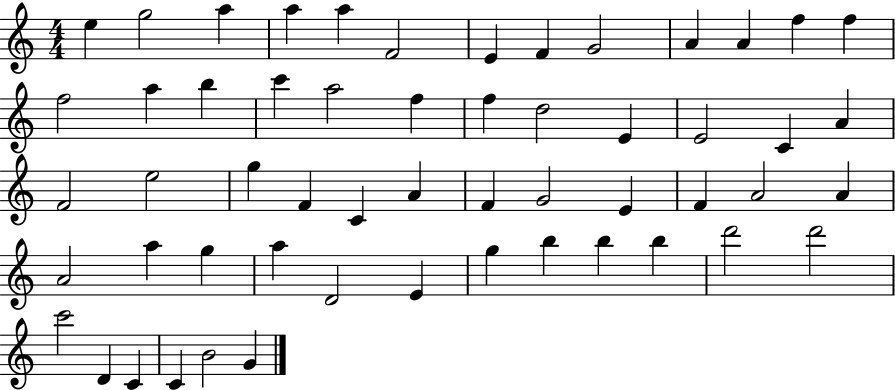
E5/q G5/h A5/q A5/q A5/q F4/h E4/q F4/q G4/h A4/q A4/q F5/q F5/q F5/h A5/q B5/q C6/q A5/h F5/q F5/q D5/h E4/q E4/h C4/q A4/q F4/h E5/h G5/q F4/q C4/q A4/q F4/q G4/h E4/q F4/q A4/h A4/q A4/h A5/q G5/q A5/q D4/h E4/q G5/q B5/q B5/q B5/q D6/h D6/h C6/h D4/q C4/q C4/q B4/h G4/q